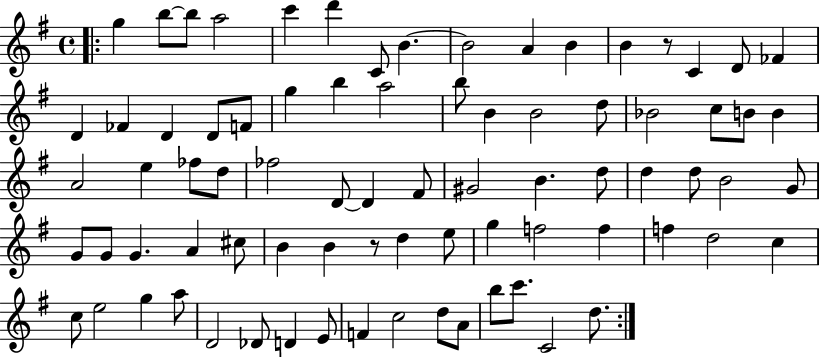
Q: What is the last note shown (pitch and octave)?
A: D5